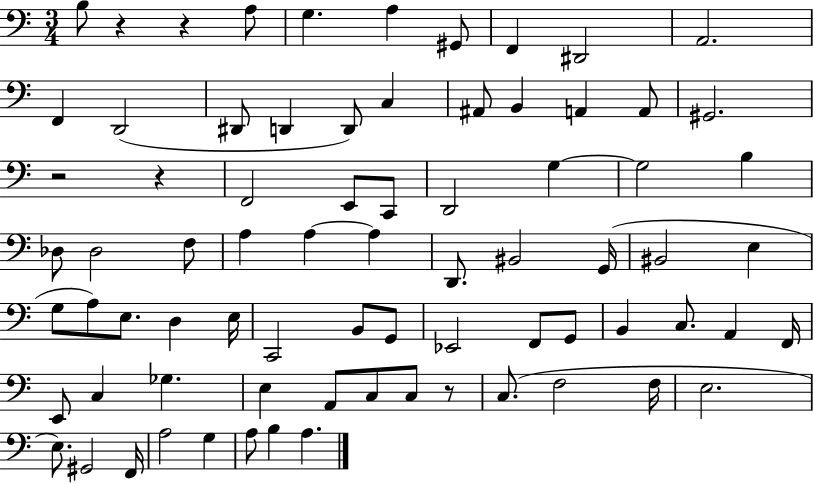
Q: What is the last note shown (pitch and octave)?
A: A3